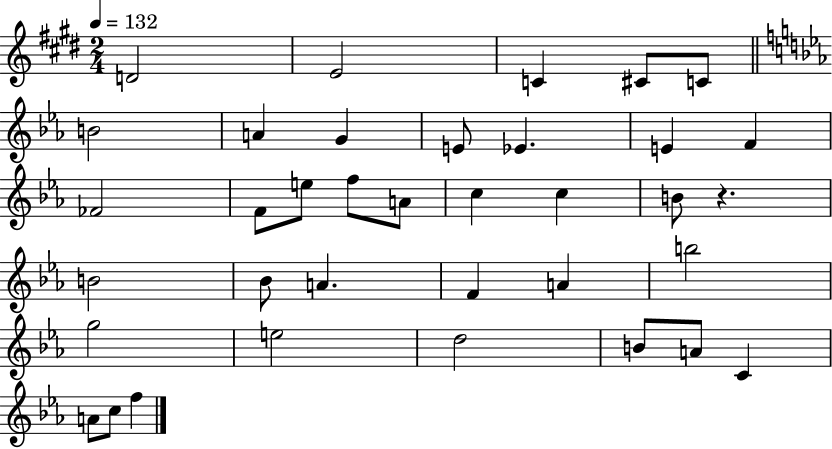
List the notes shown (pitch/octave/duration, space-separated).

D4/h E4/h C4/q C#4/e C4/e B4/h A4/q G4/q E4/e Eb4/q. E4/q F4/q Fb4/h F4/e E5/e F5/e A4/e C5/q C5/q B4/e R/q. B4/h Bb4/e A4/q. F4/q A4/q B5/h G5/h E5/h D5/h B4/e A4/e C4/q A4/e C5/e F5/q